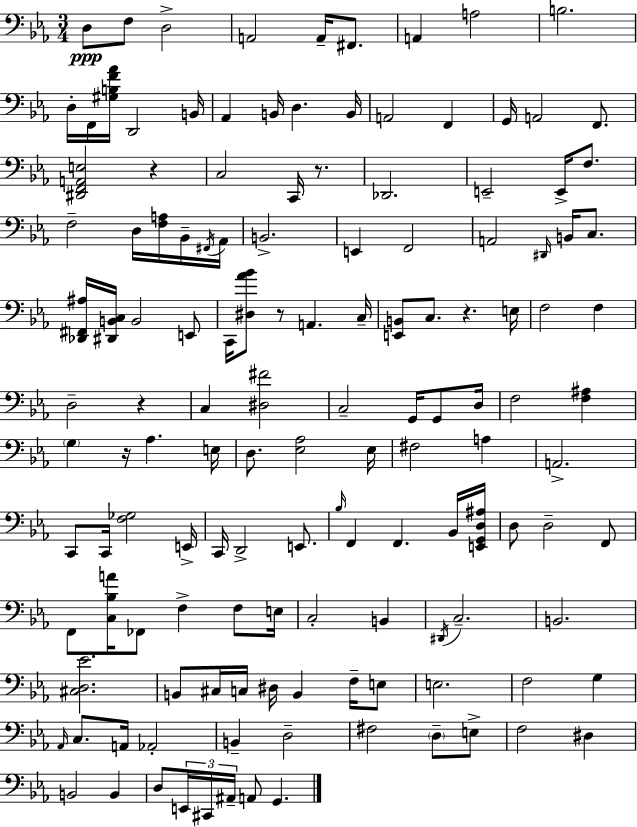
X:1
T:
M:3/4
L:1/8
K:Cm clef=bass
!ppp!D, F, !accent!D,4 | =A,,4 !tenuto!=A,,/2 ^F,,3/2 | =A,,2 =A,4 | =B,6 |
.D,/2 F,,/2 [^G,=B,FA]/2 D,,4 =B,,/2 | A,,2 =B,,/2 D,3 =B,,/2 | =A,,4 F,,2 | G,,/2 =A,,4 F,,3/2 |
[^D,,F,,=A,,=E,]4 z2 | C,4 C,,/2 z3/2 | _D,,6 | !tenuto!=E,,4 !accent!=E,,/2 F,3/2 |
!tenuto!F,4 D,/2 [F,=A,]/2 !tenuto!B,,/2 {/^F,,/2} _A,,/2 | !accent!=B,,6 | =E,,2 F,,4 | =A,,4 {^D,,/2} =B,,/2 C,3/2 |
[_D,,^F,,^A,]/2 [^D,,=B,,C,]/2 =B,,4 =E,, | C,,/2 [^D,AB] z =A,,3 !tenuto!C,/2 | [=E,,=B,,] C,3/2 z3 =E,/2 | F,4 F,2 |
!tenuto!D,4 z2 | C,2 [^D,^F]4 | !tenuto!C,4 G,,/2 G,, D,/2 | F,4 [F,^A,]2 |
G,2 z/2 A,3 =E,/2 | D,3/2 [E,A,]4 E,/2 | ^F,4 =A,2 | !accent!=A,,6 |
C,, C,,/2 [F,_G,]4 !accent!=E,,/2 | C,,/2 !accent!D,,4 =E,,3/2 | {B,/2} F,,2 F,,3 B,,/2 [=E,,G,,D,^A,]/2 | D, !tenuto!D,4 F,, |
F,, [C,B,=A]/2 _F,, !accent!=F,2 =F, =E,/2 | .C,4 =B,,2 | {/^D,,/2} !tenuto!C,6 | =B,,6 |
[^C,D,E]6 | =B,, ^C,/2 =C,/2 ^D,/2 =B,,2 !tenuto!F,/2 =E, | =E,6 | F,4 G,2 |
{A,,/2} C,3/2 =A,,/2 ._A,,4 | !tenuto!=B,,2 !tenuto!D,4 | ^F,4 !tenuto!D, !accent!=E, | F,4 ^D,2 |
=B,,4 =B,,2 | D, (3=E,,/2 ^C,,/2 !tenuto!^A,,/2 =A,, G,,3 |]